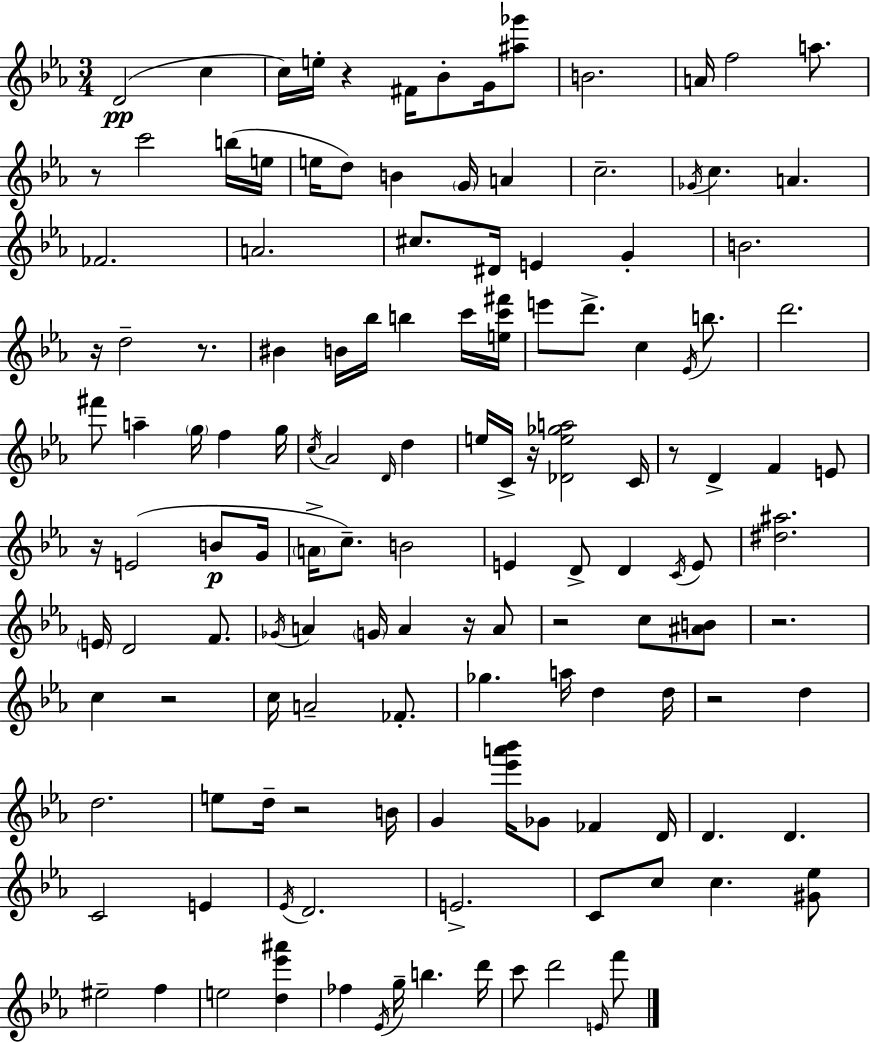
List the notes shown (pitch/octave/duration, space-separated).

D4/h C5/q C5/s E5/s R/q F#4/s Bb4/e G4/s [A#5,Gb6]/e B4/h. A4/s F5/h A5/e. R/e C6/h B5/s E5/s E5/s D5/e B4/q G4/s A4/q C5/h. {Gb4/s} C5/q. A4/q. Fb4/h. A4/h. C#5/e. D#4/s E4/q G4/q B4/h. R/s D5/h R/e. B#4/q B4/s Bb5/s B5/q C6/s [E5,C6,F#6]/s E6/e D6/e. C5/q {Eb4/s} B5/e. D6/h. F#6/e A5/q G5/s F5/q G5/s {C5/s} Ab4/h {D4/s} D5/q E5/s C4/s R/s [Db4,E5,Gb5,A5]/h C4/s R/e D4/q F4/q E4/e R/s E4/h B4/e G4/s A4/s C5/e. B4/h E4/q D4/e D4/q {C4/s} E4/e [D#5,A#5]/h. E4/s D4/h F4/e. {Gb4/s} A4/q G4/s A4/q R/s A4/e R/h C5/e [A#4,B4]/e R/h. C5/q R/h C5/s A4/h Fb4/e. Gb5/q. A5/s D5/q D5/s R/h D5/q D5/h. E5/e D5/s R/h B4/s G4/q [Eb6,A6,Bb6]/s Gb4/e Fb4/q D4/s D4/q. D4/q. C4/h E4/q {Eb4/s} D4/h. E4/h. C4/e C5/e C5/q. [G#4,Eb5]/e E#5/h F5/q E5/h [D5,Eb6,A#6]/q Fb5/q {Eb4/s} G5/s B5/q. D6/s C6/e D6/h {E4/s} F6/e